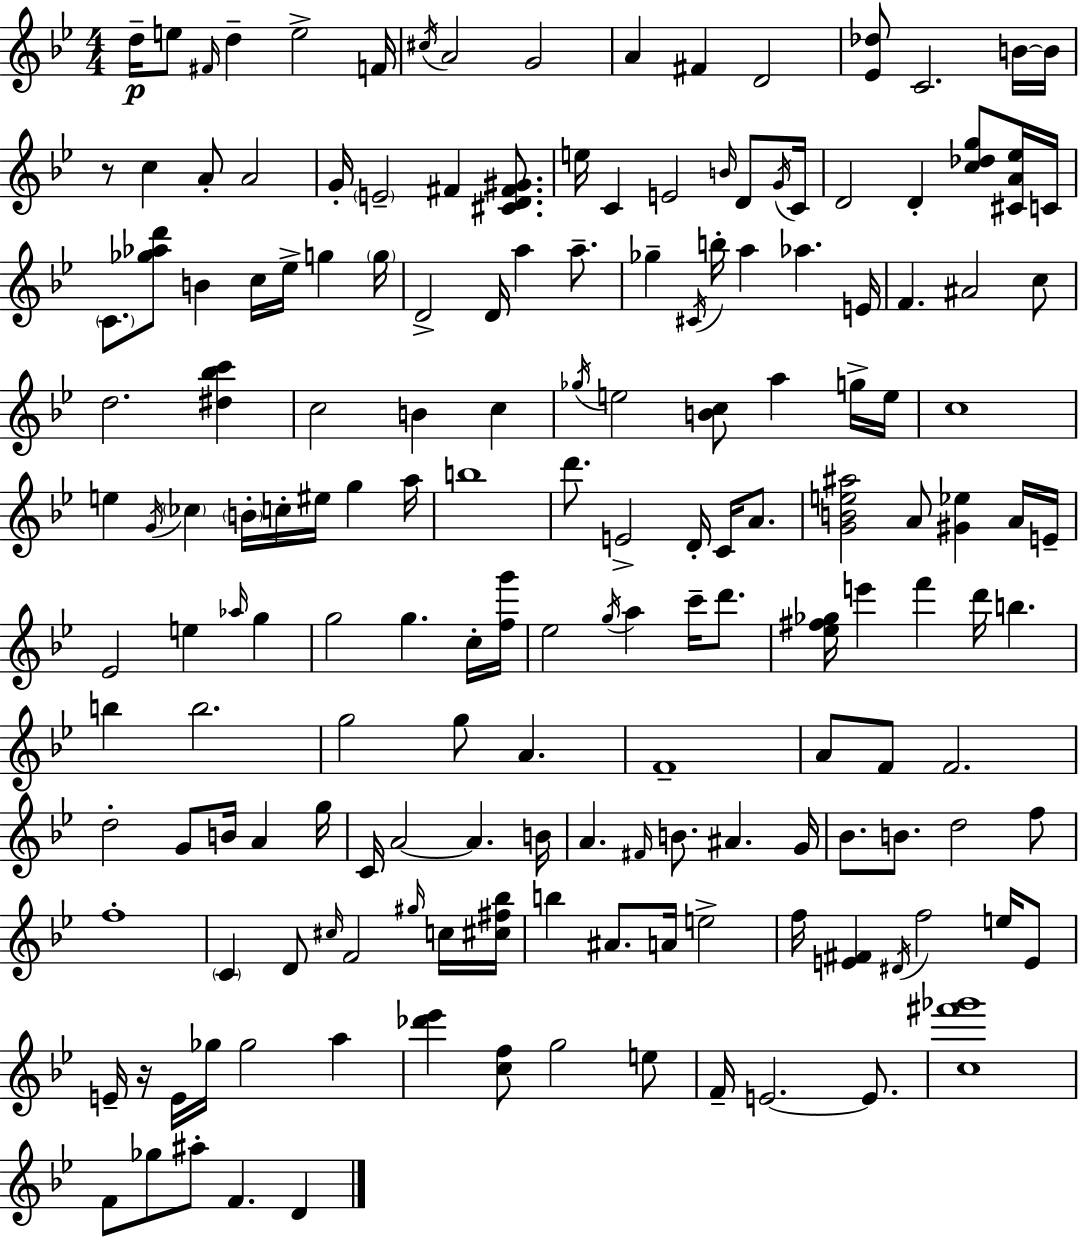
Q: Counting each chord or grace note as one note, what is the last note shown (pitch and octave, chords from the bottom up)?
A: D4